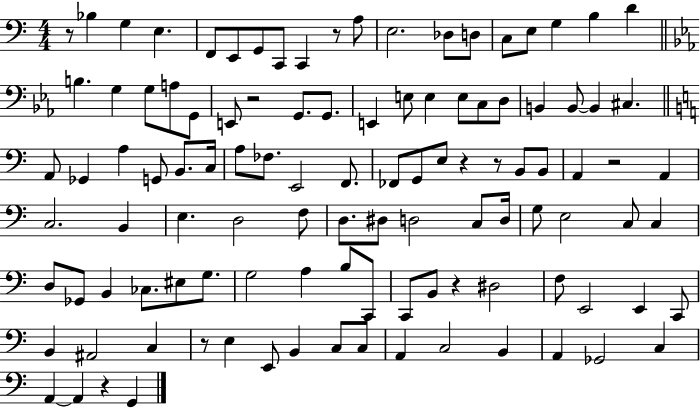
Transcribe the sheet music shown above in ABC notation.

X:1
T:
M:4/4
L:1/8
K:C clef=bass
z _B,2 G,2 E,3 | F,, E,, G,, C,, C,,2 z A, | E,6 _D, =D, | C, E, G,2 B,2 D2 ||
K:Eb clef=bass
=B,3 G,2 G, =A, G,, | =E,, z4 G,,3/2 G,,3/2 | =E,,2 =E, =E,2 =E, C, D, | =B,,2 =B,,- =B,,2 ^C,3 ||
K:Am clef=bass
A,, _G,,2 A,2 =G,, B,,3/2 C,/2 | A, _F,3/2 E,,4 =F,,3/2 | _F,, G,, E, z2 z B,, B,, | A,,2 z4 A,,2 |
C,6 B,,2 | E,3 D,4 F, | D,3/2 ^D, =D,4 C, =D,/2 | G, E,4 C, C,2 |
D, _G,, B,,2 _C,3/2 ^E, =G,3/2 | G,4 A,2 B, C,, | C,, B,, z2 ^D,4 | F, E,,4 E,,2 C,, |
B,,2 ^A,,4 C,2 | z E,2 E,, B,,2 C, C, | A,,2 C,4 B,,2 | A,,2 _G,,4 C,2 |
A,,2- A,,2 z2 G,,2 |]